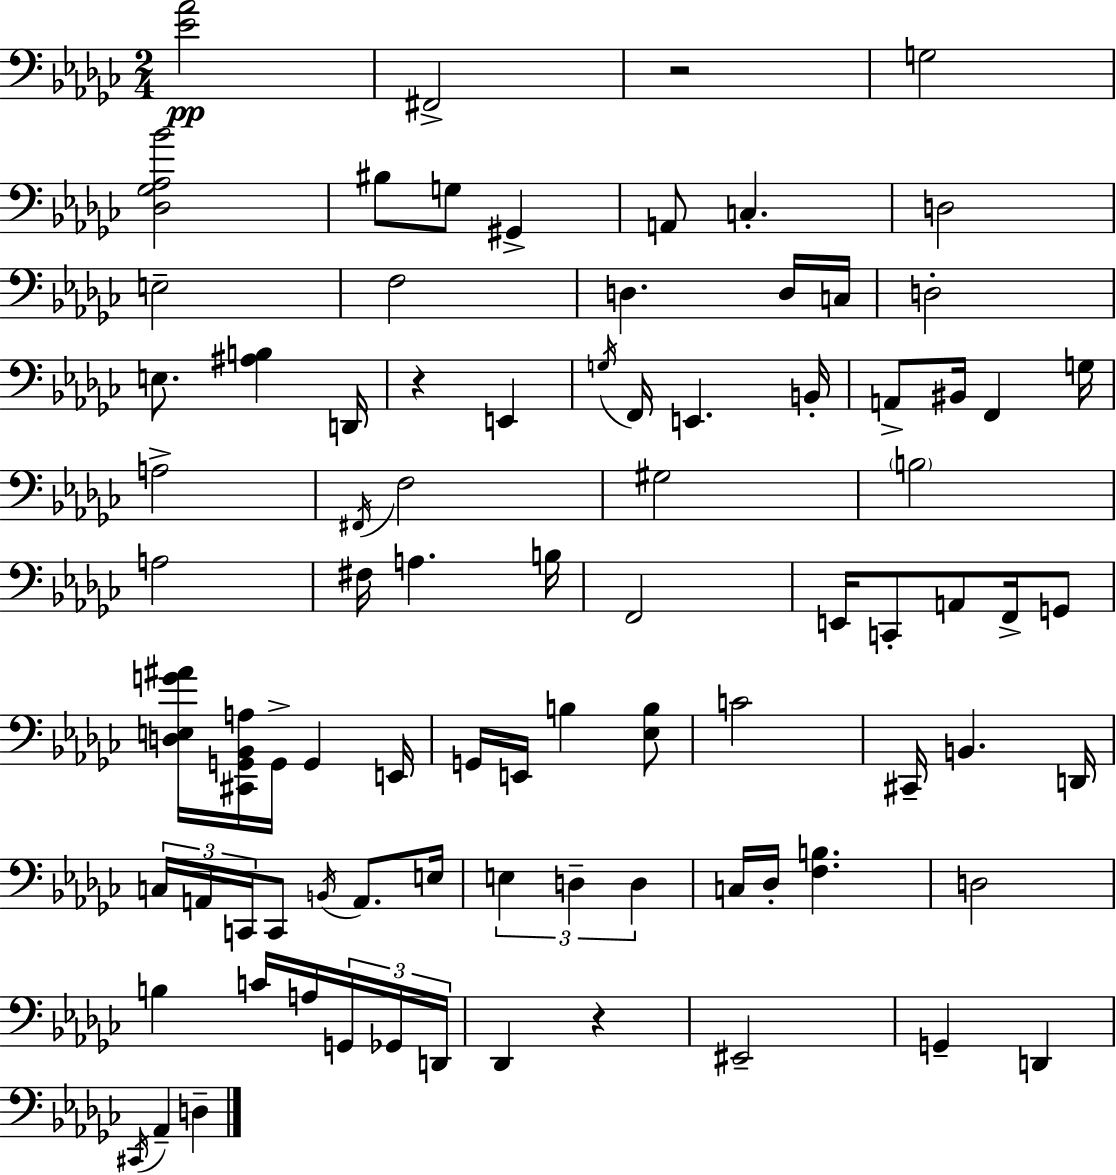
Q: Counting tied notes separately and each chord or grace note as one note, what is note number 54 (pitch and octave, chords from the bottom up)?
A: C#2